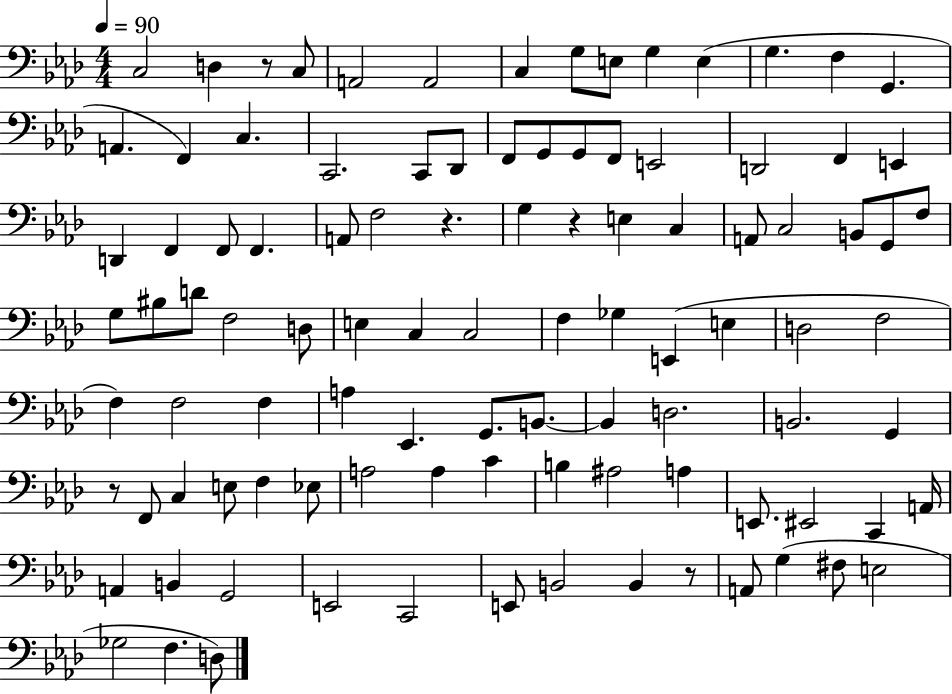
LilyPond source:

{
  \clef bass
  \numericTimeSignature
  \time 4/4
  \key aes \major
  \tempo 4 = 90
  c2 d4 r8 c8 | a,2 a,2 | c4 g8 e8 g4 e4( | g4. f4 g,4. | \break a,4. f,4) c4. | c,2. c,8 des,8 | f,8 g,8 g,8 f,8 e,2 | d,2 f,4 e,4 | \break d,4 f,4 f,8 f,4. | a,8 f2 r4. | g4 r4 e4 c4 | a,8 c2 b,8 g,8 f8 | \break g8 bis8 d'8 f2 d8 | e4 c4 c2 | f4 ges4 e,4( e4 | d2 f2 | \break f4) f2 f4 | a4 ees,4. g,8. b,8.~ | b,4 d2. | b,2. g,4 | \break r8 f,8 c4 e8 f4 ees8 | a2 a4 c'4 | b4 ais2 a4 | e,8. eis,2 c,4 a,16 | \break a,4 b,4 g,2 | e,2 c,2 | e,8 b,2 b,4 r8 | a,8 g4( fis8 e2 | \break ges2 f4. d8) | \bar "|."
}